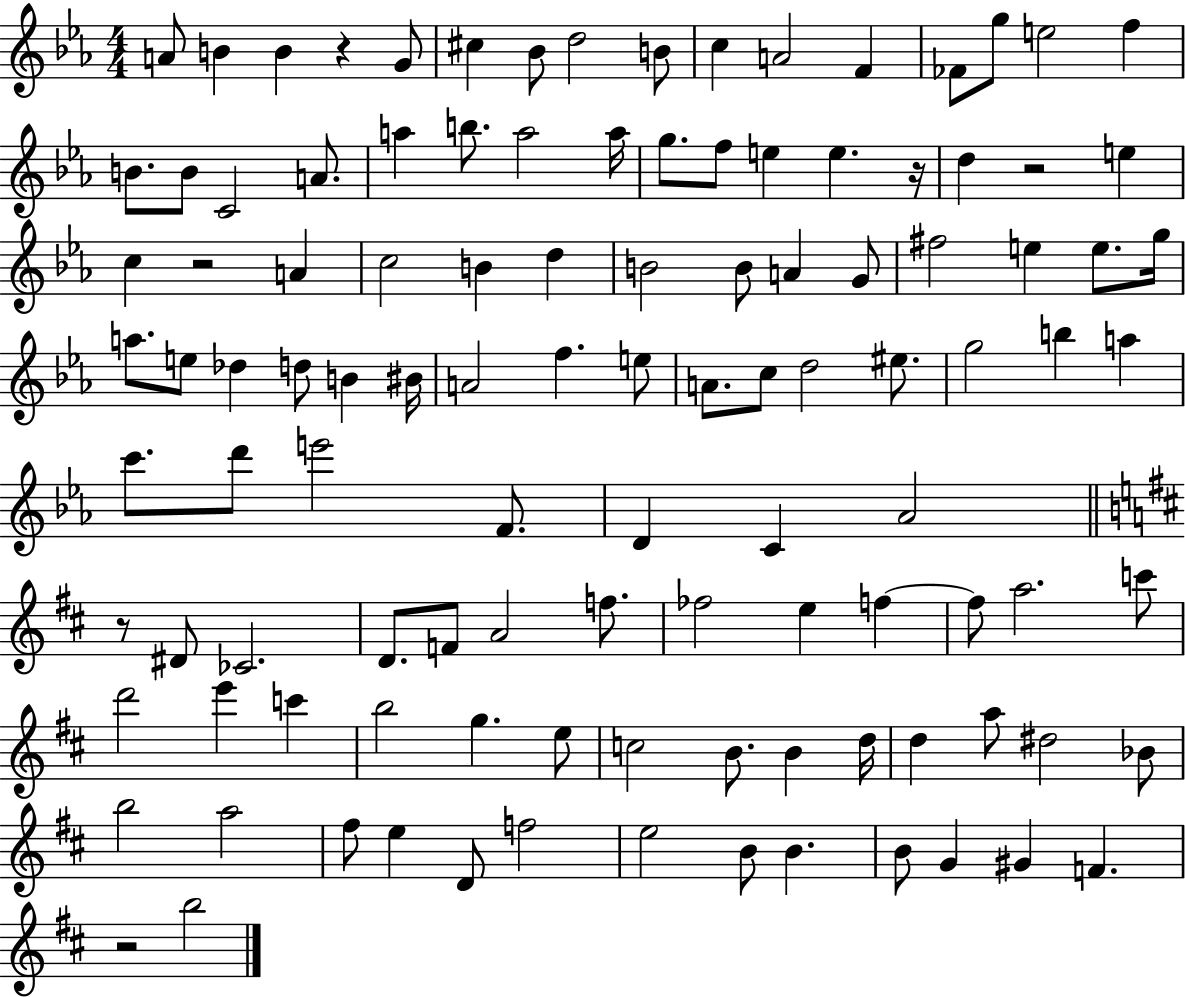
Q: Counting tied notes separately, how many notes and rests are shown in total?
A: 111